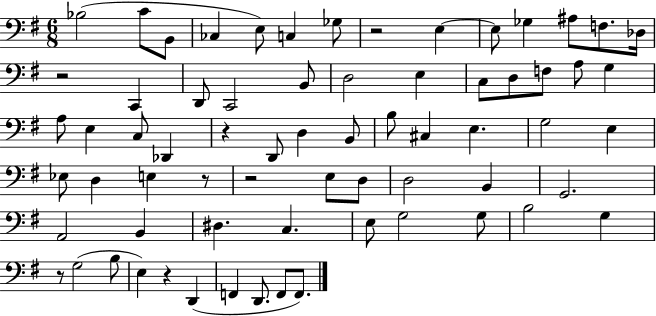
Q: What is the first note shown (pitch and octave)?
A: Bb3